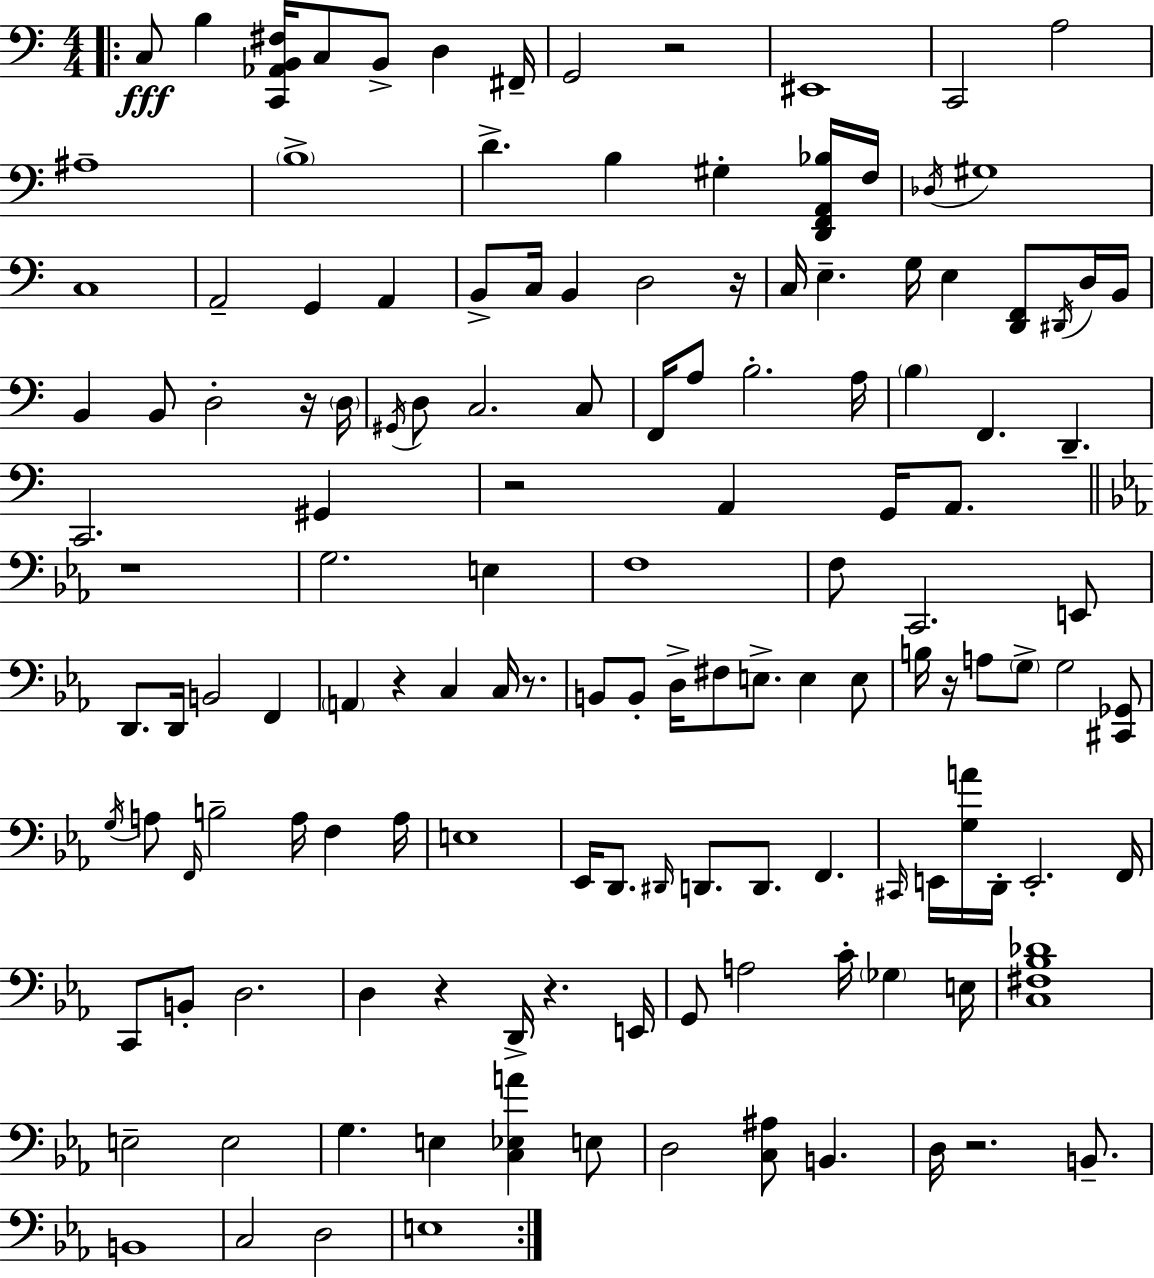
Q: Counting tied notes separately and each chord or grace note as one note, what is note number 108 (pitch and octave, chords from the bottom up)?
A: G2